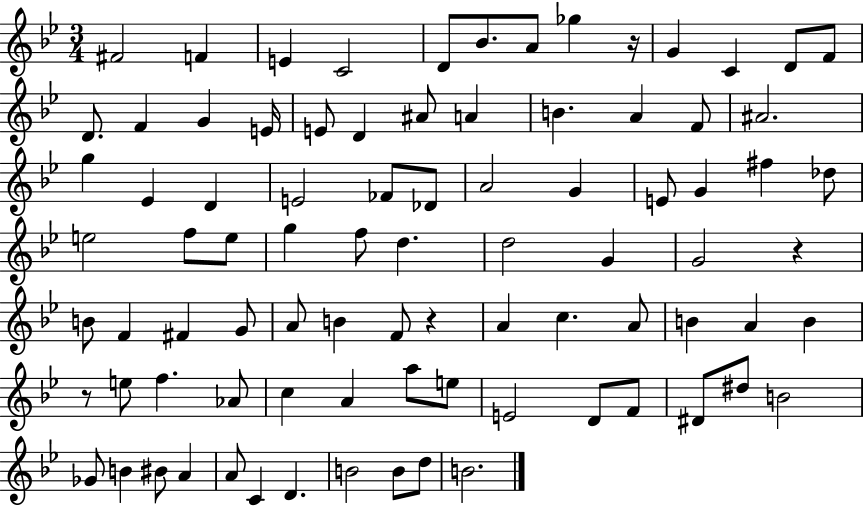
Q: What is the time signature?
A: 3/4